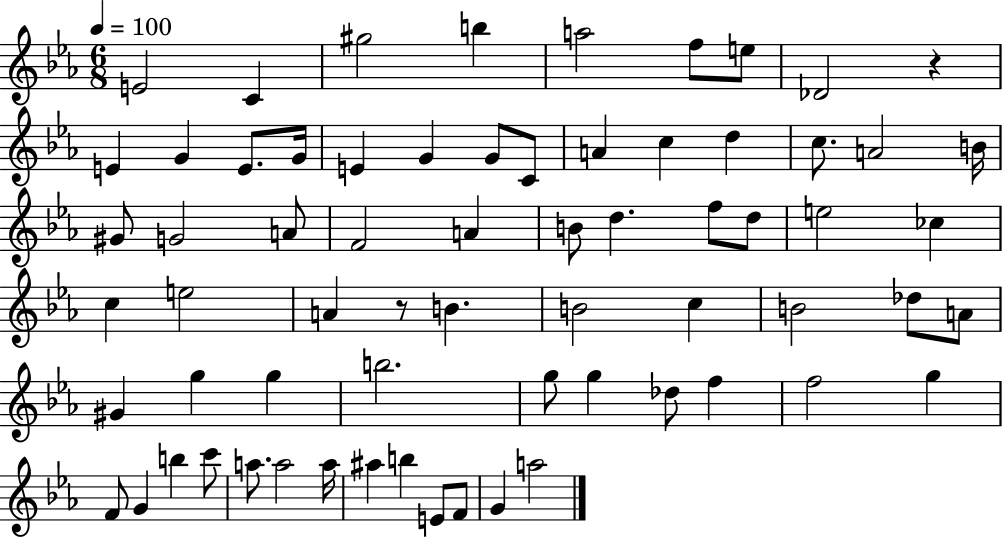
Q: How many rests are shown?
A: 2